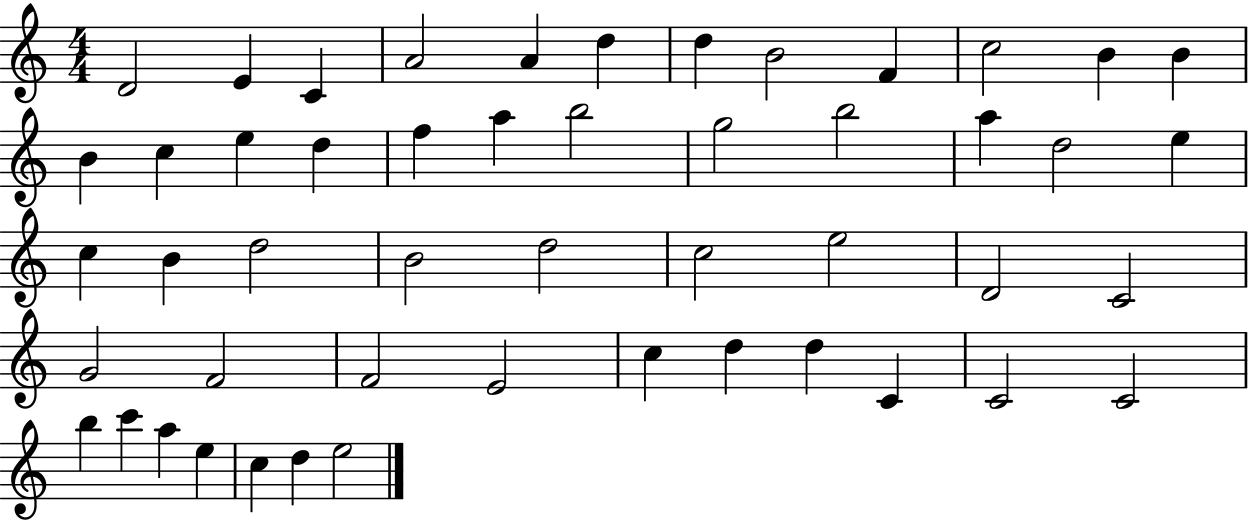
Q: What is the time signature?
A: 4/4